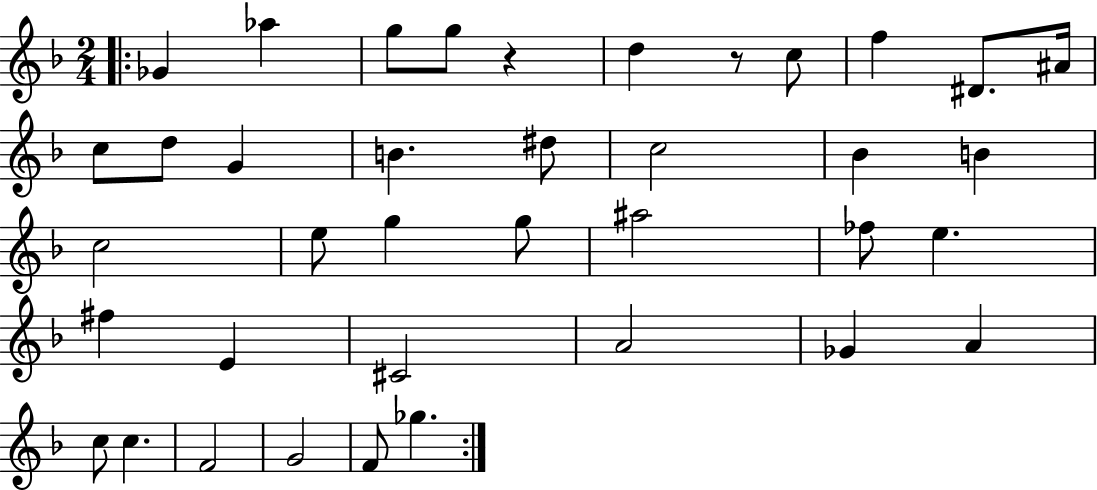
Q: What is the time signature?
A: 2/4